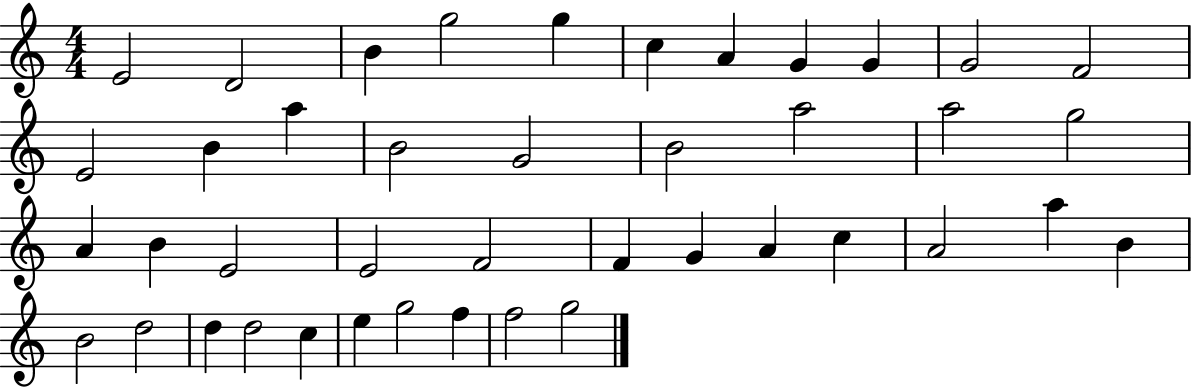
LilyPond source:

{
  \clef treble
  \numericTimeSignature
  \time 4/4
  \key c \major
  e'2 d'2 | b'4 g''2 g''4 | c''4 a'4 g'4 g'4 | g'2 f'2 | \break e'2 b'4 a''4 | b'2 g'2 | b'2 a''2 | a''2 g''2 | \break a'4 b'4 e'2 | e'2 f'2 | f'4 g'4 a'4 c''4 | a'2 a''4 b'4 | \break b'2 d''2 | d''4 d''2 c''4 | e''4 g''2 f''4 | f''2 g''2 | \break \bar "|."
}